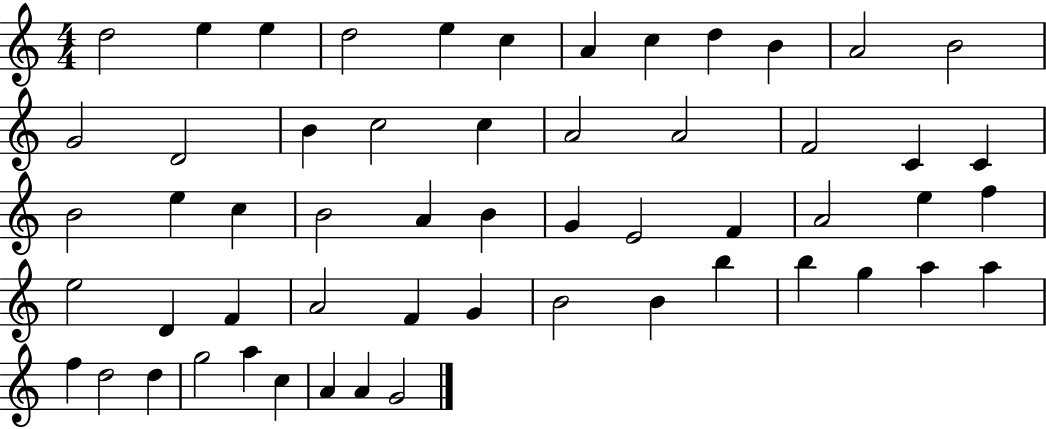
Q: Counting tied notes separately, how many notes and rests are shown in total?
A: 56